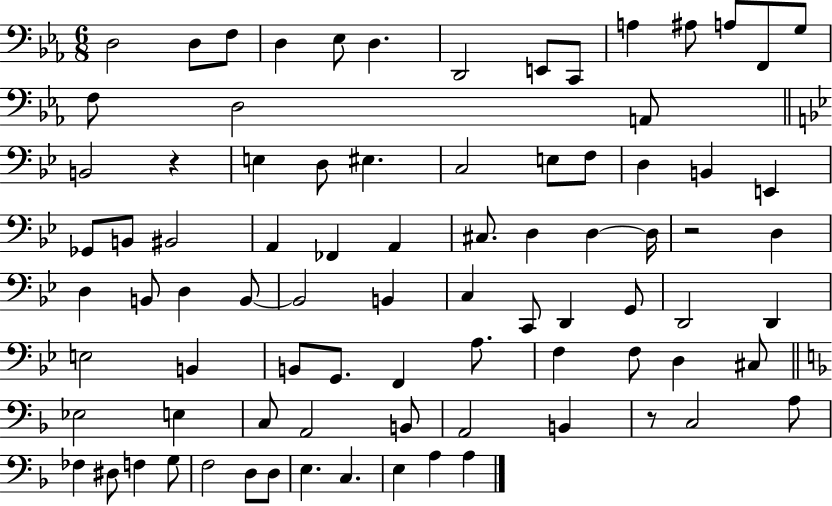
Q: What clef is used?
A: bass